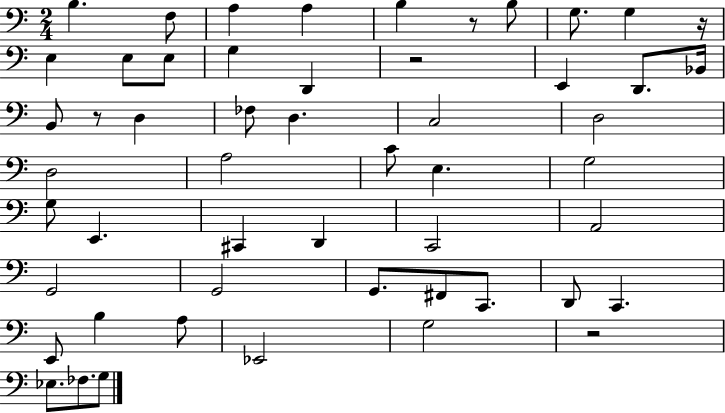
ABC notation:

X:1
T:
M:2/4
L:1/8
K:C clef=bass
B,3 F, | A,2 A,2 | B,2 z B, | G,3/2 G,2 z/2 |
E,2 E, E, | G,2 D,,2 | z4 | E,,2 D,,3/2 _B,,/2 |
B,, z D,2 | _F, D,3 | C,4 | D,4 |
D,4 | A,4 | C E,3 | G,4 |
G, E,,3 | ^C,,2 D,,2 | C,,4 | A,,4 |
G,,4 | G,,4 | G,,3/2 ^F,, C,,3/2 | D,, C,,3 |
E,, B,2 A, | _E,,4 | G,4 | z4 |
_E,3/2 _F,3/2 G, |]